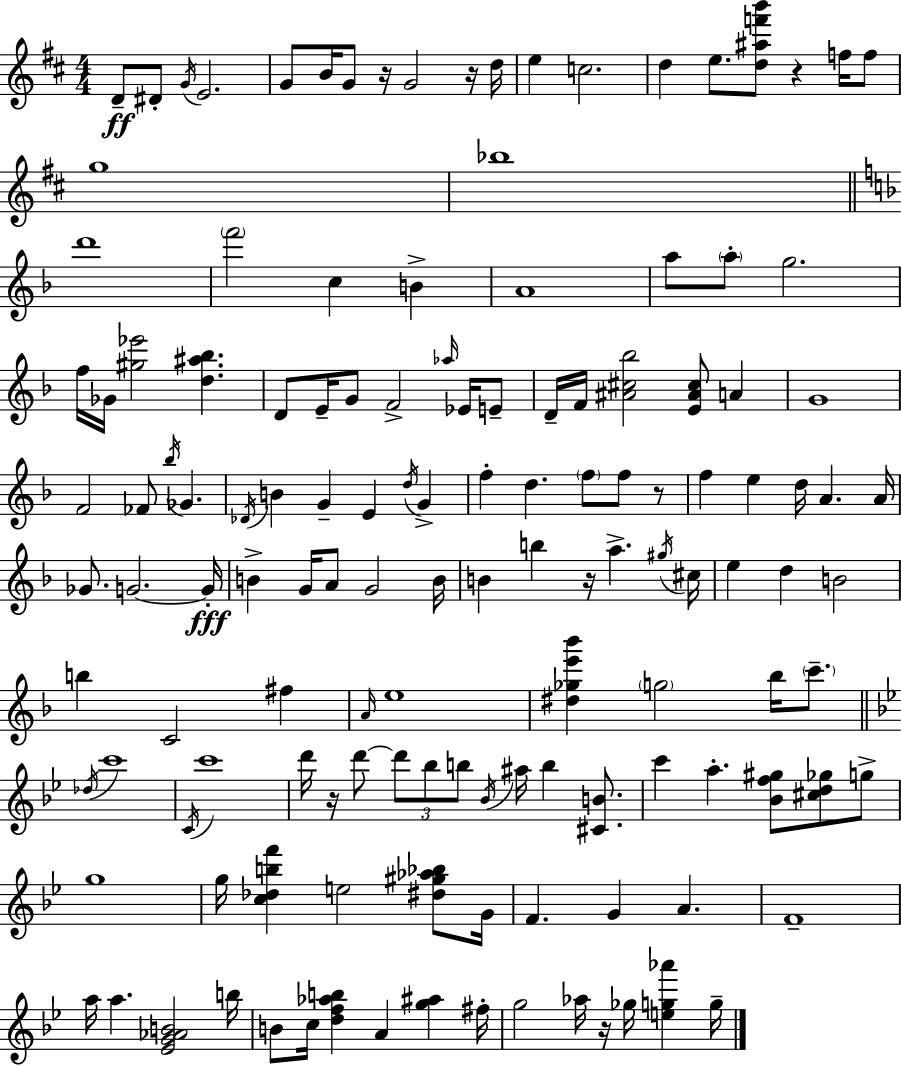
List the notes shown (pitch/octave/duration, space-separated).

D4/e D#4/e {G4/s} E4/h. G4/e B4/s G4/e R/s G4/h R/s D5/s E5/q C5/h. D5/q E5/e. [D5,A#5,F6,B6]/e R/q F5/s F5/e G5/w Bb5/w D6/w F6/h C5/q B4/q A4/w A5/e A5/e G5/h. F5/s Gb4/s [G#5,Eb6]/h [D5,A#5,Bb5]/q. D4/e E4/s G4/e F4/h {Ab5/s} Eb4/s E4/e D4/s F4/s [A#4,C#5,Bb5]/h [E4,A#4,C#5]/e A4/q G4/w F4/h Fb4/e {Bb5/s} Gb4/q. {Db4/s} B4/q G4/q E4/q {D5/s} G4/q F5/q D5/q. F5/e F5/e R/e F5/q E5/q D5/s A4/q. A4/s Gb4/e. G4/h. G4/s B4/q G4/s A4/e G4/h B4/s B4/q B5/q R/s A5/q. {G#5/s} C#5/s E5/q D5/q B4/h B5/q C4/h F#5/q {A4/s} E5/w [D#5,Gb5,E6,Bb6]/q G5/h Bb5/s C6/e. {Db5/s} C6/w {C4/s} C6/w D6/s R/s D6/e 3(D6/e Bb5/e B5/e) {Bb4/s} A#5/s B5/q [C#4,B4]/e. C6/q A5/q. [Bb4,F5,G#5]/e [C#5,D5,Gb5]/e G5/e G5/w G5/s [C5,Db5,B5,F6]/q E5/h [D#5,G#5,Ab5,Bb5]/e G4/s F4/q. G4/q A4/q. F4/w A5/s A5/q. [Eb4,G4,Ab4,B4]/h B5/s B4/e C5/s [D5,F5,Ab5,B5]/q A4/q [G5,A#5]/q F#5/s G5/h Ab5/s R/s Gb5/s [E5,G5,Ab6]/q G5/s